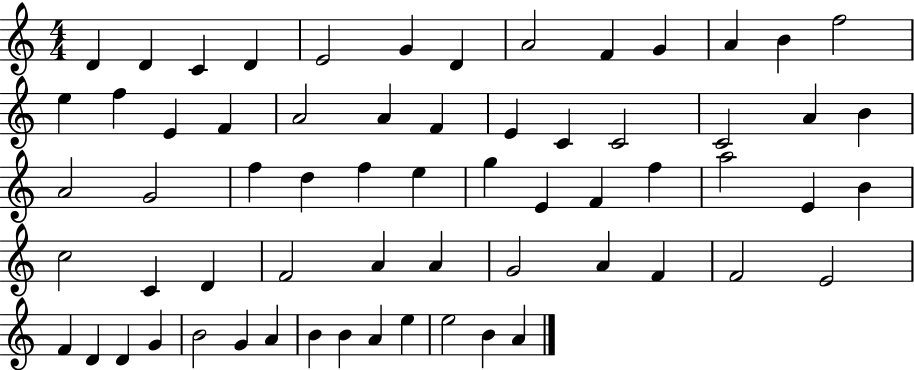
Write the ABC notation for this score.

X:1
T:
M:4/4
L:1/8
K:C
D2 D2 C2 D2 | E4 G2 D2 | A4 F2 G2 | A2 B2 f4 |
e2 f2 E2 F2 | A4 A2 F2 | E2 C2 C4 | C4 A2 B2 |
A4 G4 | f2 d2 f2 e2 | g2 E2 F2 f2 | a4 E2 B2 |
c4 C2 D2 | F4 A2 A2 | G4 A2 F2 | F4 E4 |
F2 D2 D2 G2 | B4 G2 A2 | B2 B2 A2 e2 | e4 B2 A2 |]